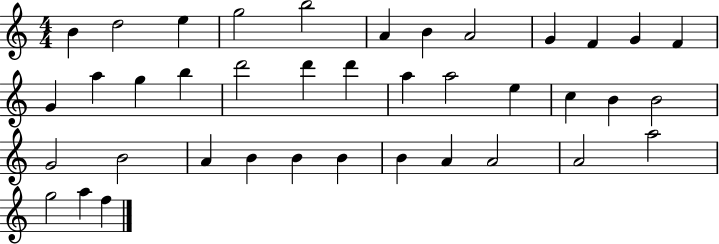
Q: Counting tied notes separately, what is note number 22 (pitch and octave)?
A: E5